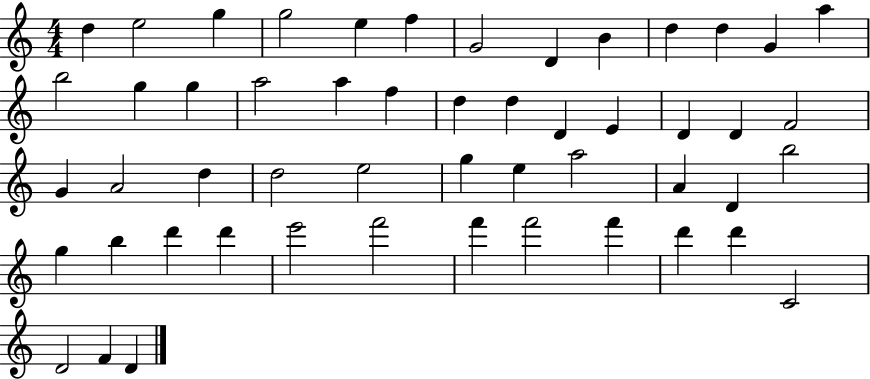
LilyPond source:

{
  \clef treble
  \numericTimeSignature
  \time 4/4
  \key c \major
  d''4 e''2 g''4 | g''2 e''4 f''4 | g'2 d'4 b'4 | d''4 d''4 g'4 a''4 | \break b''2 g''4 g''4 | a''2 a''4 f''4 | d''4 d''4 d'4 e'4 | d'4 d'4 f'2 | \break g'4 a'2 d''4 | d''2 e''2 | g''4 e''4 a''2 | a'4 d'4 b''2 | \break g''4 b''4 d'''4 d'''4 | e'''2 f'''2 | f'''4 f'''2 f'''4 | d'''4 d'''4 c'2 | \break d'2 f'4 d'4 | \bar "|."
}